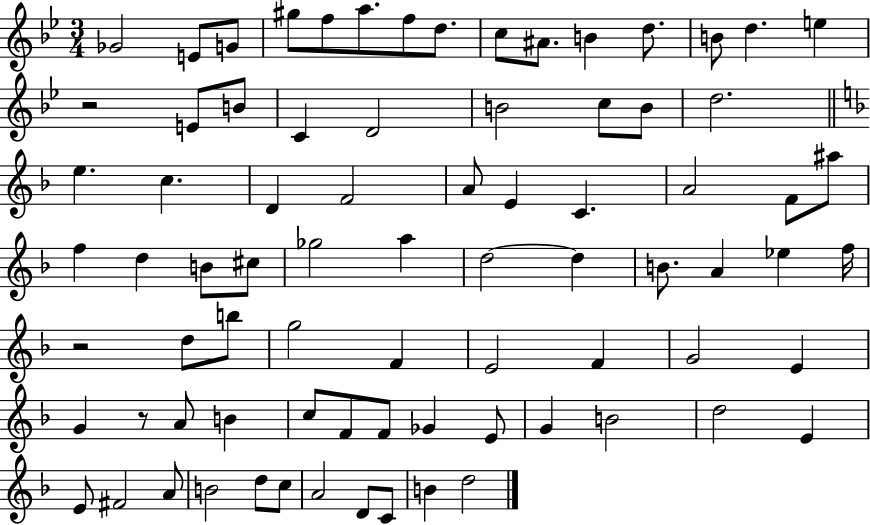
Gb4/h E4/e G4/e G#5/e F5/e A5/e. F5/e D5/e. C5/e A#4/e. B4/q D5/e. B4/e D5/q. E5/q R/h E4/e B4/e C4/q D4/h B4/h C5/e B4/e D5/h. E5/q. C5/q. D4/q F4/h A4/e E4/q C4/q. A4/h F4/e A#5/e F5/q D5/q B4/e C#5/e Gb5/h A5/q D5/h D5/q B4/e. A4/q Eb5/q F5/s R/h D5/e B5/e G5/h F4/q E4/h F4/q G4/h E4/q G4/q R/e A4/e B4/q C5/e F4/e F4/e Gb4/q E4/e G4/q B4/h D5/h E4/q E4/e F#4/h A4/e B4/h D5/e C5/e A4/h D4/e C4/e B4/q D5/h